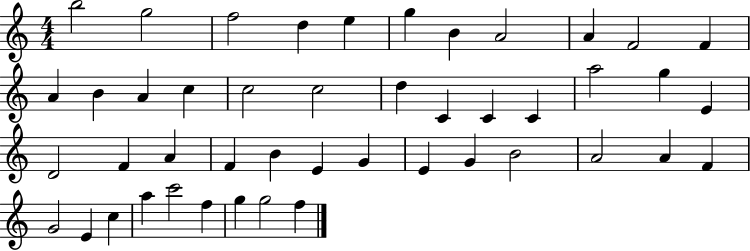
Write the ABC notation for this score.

X:1
T:
M:4/4
L:1/8
K:C
b4 g4 | f4 d2 e2 | g2 B2 A4 | A2 F4 F2 |
A2 B2 A2 c2 | c4 c4 | d2 C2 C2 C2 | a4 g2 E2 |
D4 F2 A2 | F2 B2 E2 G2 | E2 G2 B4 | A4 A2 F2 |
G4 E2 c2 | a2 c'4 f2 | g2 g4 f2 |]